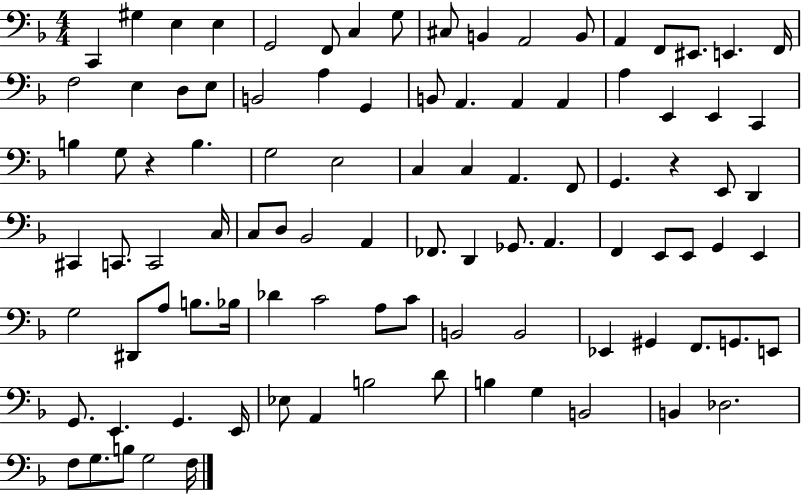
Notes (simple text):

C2/q G#3/q E3/q E3/q G2/h F2/e C3/q G3/e C#3/e B2/q A2/h B2/e A2/q F2/e E#2/e. E2/q. F2/s F3/h E3/q D3/e E3/e B2/h A3/q G2/q B2/e A2/q. A2/q A2/q A3/q E2/q E2/q C2/q B3/q G3/e R/q B3/q. G3/h E3/h C3/q C3/q A2/q. F2/e G2/q. R/q E2/e D2/q C#2/q C2/e. C2/h C3/s C3/e D3/e Bb2/h A2/q Fb2/e. D2/q Gb2/e. A2/q. F2/q E2/e E2/e G2/q E2/q G3/h D#2/e A3/e B3/e. Bb3/s Db4/q C4/h A3/e C4/e B2/h B2/h Eb2/q G#2/q F2/e. G2/e. E2/e G2/e. E2/q. G2/q. E2/s Eb3/e A2/q B3/h D4/e B3/q G3/q B2/h B2/q Db3/h. F3/e G3/e. B3/e G3/h F3/s